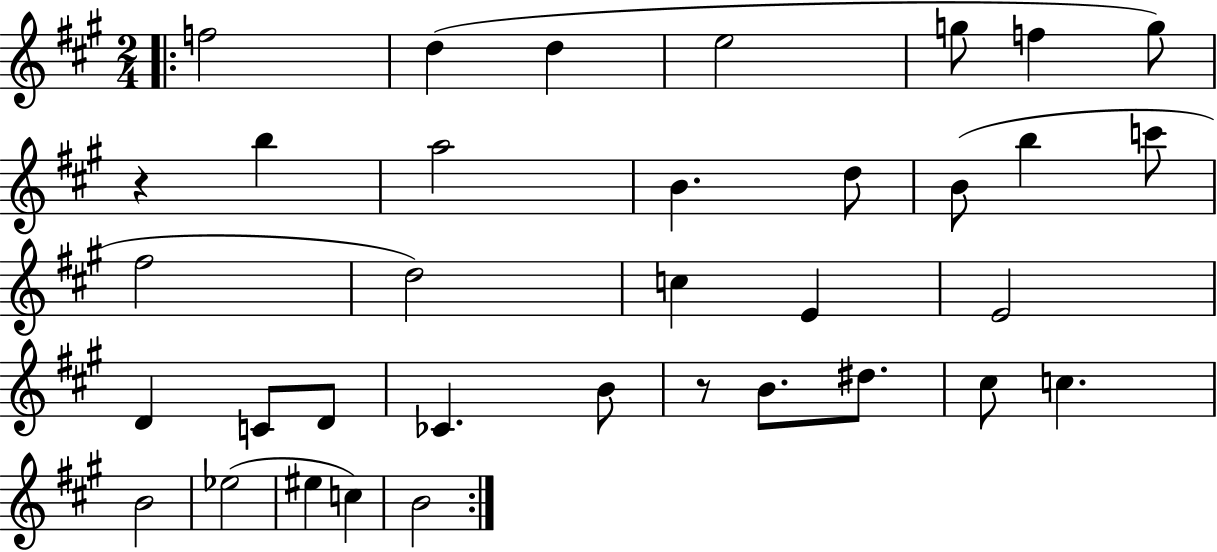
{
  \clef treble
  \numericTimeSignature
  \time 2/4
  \key a \major
  \repeat volta 2 { \bar ".|:" f''2 | d''4( d''4 | e''2 | g''8 f''4 g''8) | \break r4 b''4 | a''2 | b'4. d''8 | b'8( b''4 c'''8 | \break fis''2 | d''2) | c''4 e'4 | e'2 | \break d'4 c'8 d'8 | ces'4. b'8 | r8 b'8. dis''8. | cis''8 c''4. | \break b'2 | ees''2( | eis''4 c''4) | b'2 | \break }
}